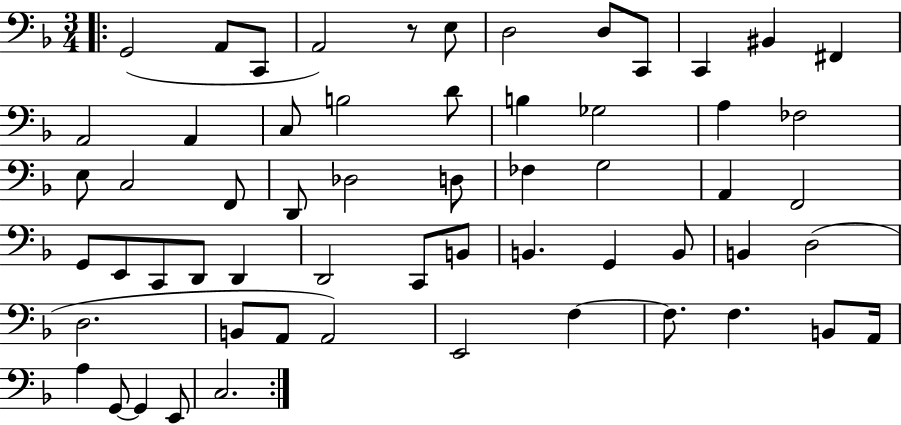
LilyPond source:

{
  \clef bass
  \numericTimeSignature
  \time 3/4
  \key f \major
  \repeat volta 2 { \bar ".|:" g,2( a,8 c,8 | a,2) r8 e8 | d2 d8 c,8 | c,4 bis,4 fis,4 | \break a,2 a,4 | c8 b2 d'8 | b4 ges2 | a4 fes2 | \break e8 c2 f,8 | d,8 des2 d8 | fes4 g2 | a,4 f,2 | \break g,8 e,8 c,8 d,8 d,4 | d,2 c,8 b,8 | b,4. g,4 b,8 | b,4 d2( | \break d2. | b,8 a,8 a,2) | e,2 f4~ | f8. f4. b,8 a,16 | \break a4 g,8~ g,4 e,8 | c2. | }
}